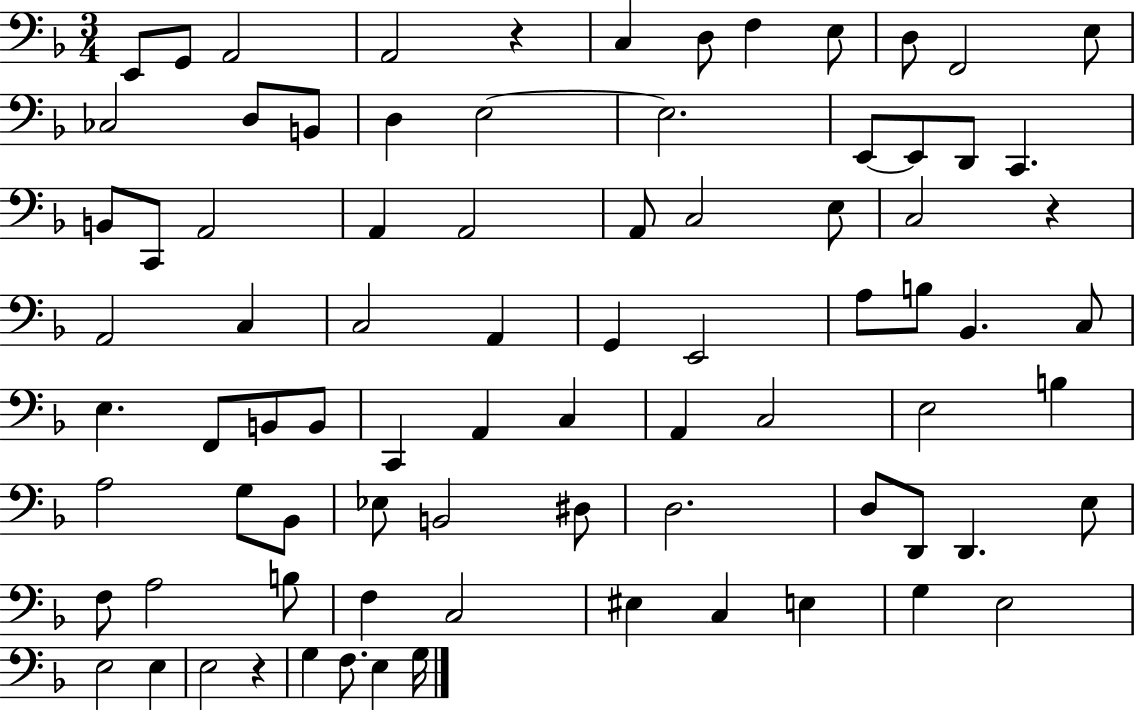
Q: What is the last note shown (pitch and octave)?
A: G3